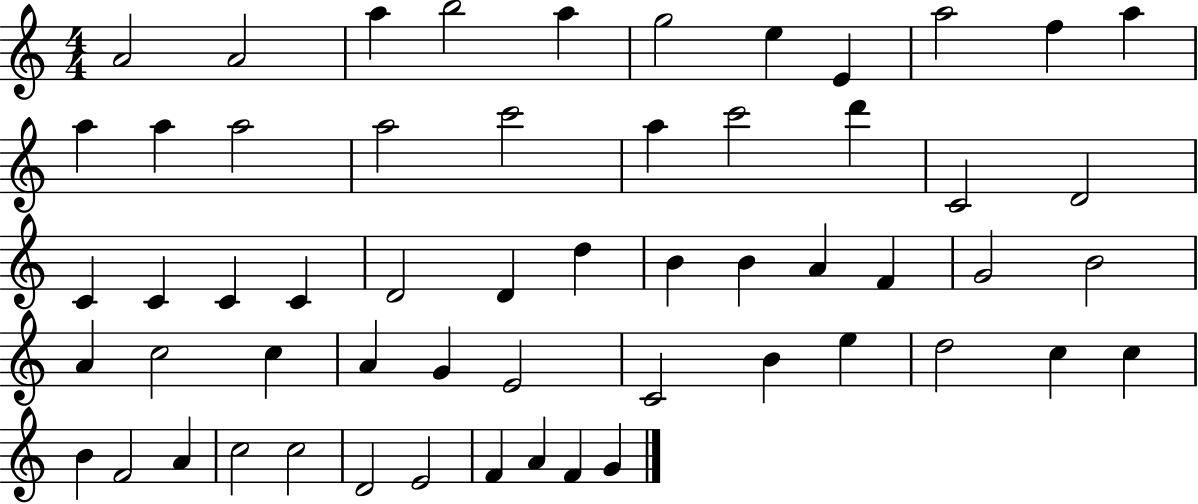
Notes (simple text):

A4/h A4/h A5/q B5/h A5/q G5/h E5/q E4/q A5/h F5/q A5/q A5/q A5/q A5/h A5/h C6/h A5/q C6/h D6/q C4/h D4/h C4/q C4/q C4/q C4/q D4/h D4/q D5/q B4/q B4/q A4/q F4/q G4/h B4/h A4/q C5/h C5/q A4/q G4/q E4/h C4/h B4/q E5/q D5/h C5/q C5/q B4/q F4/h A4/q C5/h C5/h D4/h E4/h F4/q A4/q F4/q G4/q